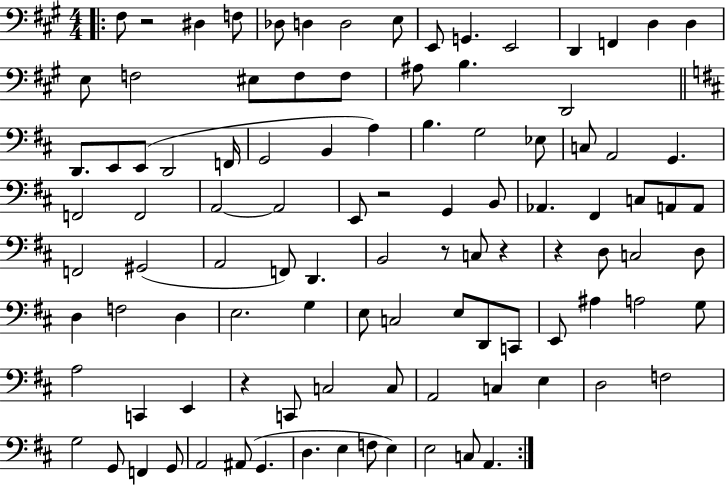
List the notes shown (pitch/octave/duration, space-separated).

F#3/e R/h D#3/q F3/e Db3/e D3/q D3/h E3/e E2/e G2/q. E2/h D2/q F2/q D3/q D3/q E3/e F3/h E#3/e F3/e F3/e A#3/e B3/q. D2/h D2/e. E2/e E2/e D2/h F2/s G2/h B2/q A3/q B3/q. G3/h Eb3/e C3/e A2/h G2/q. F2/h F2/h A2/h A2/h E2/e R/h G2/q B2/e Ab2/q. F#2/q C3/e A2/e A2/e F2/h G#2/h A2/h F2/e D2/q. B2/h R/e C3/e R/q R/q D3/e C3/h D3/e D3/q F3/h D3/q E3/h. G3/q E3/e C3/h E3/e D2/e C2/e E2/e A#3/q A3/h G3/e A3/h C2/q E2/q R/q C2/e C3/h C3/e A2/h C3/q E3/q D3/h F3/h G3/h G2/e F2/q G2/e A2/h A#2/e G2/q. D3/q. E3/q F3/e E3/q E3/h C3/e A2/q.